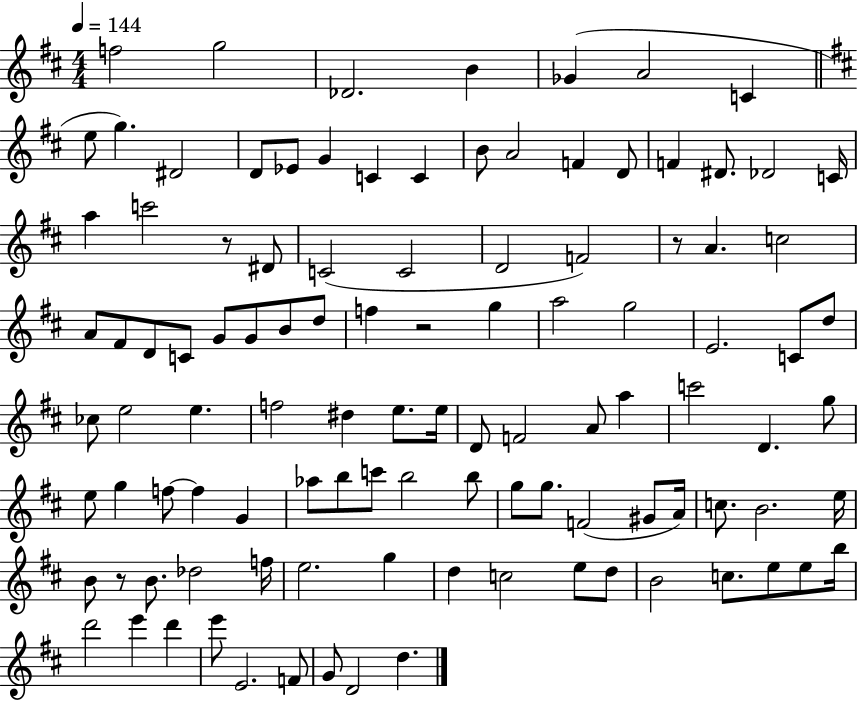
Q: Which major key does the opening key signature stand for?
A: D major